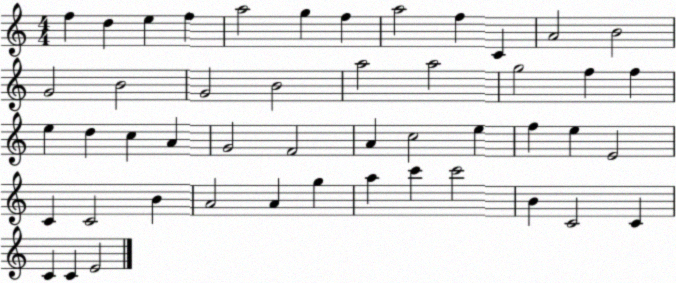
X:1
T:
M:4/4
L:1/8
K:C
f2 d2 e2 f2 | a4 g2 f2 | a4 f2 C2 | A4 B4 |
G4 B4 | G4 B4 | a4 a4 | g4 f2 f2 |
e2 d2 c2 A2 | G4 F4 | A2 c4 e2 | f2 e2 E4 |
C2 C4 B2 | A4 A2 g2 | a2 c'2 c'4 | B2 C4 C2 |
C2 C2 E4 |]